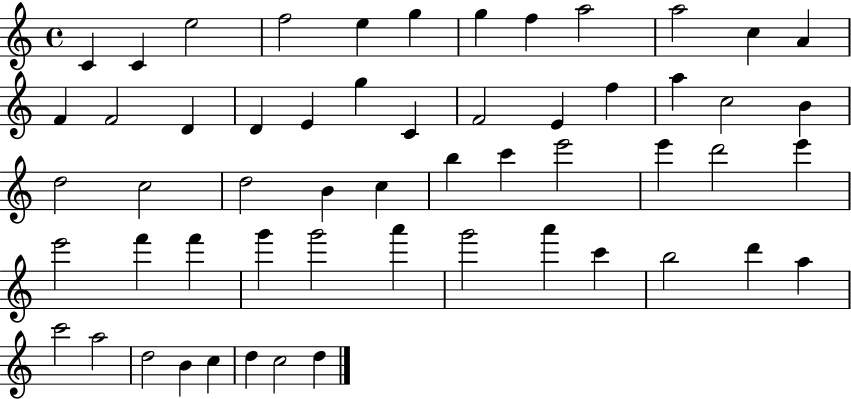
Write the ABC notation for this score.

X:1
T:
M:C
L:1/8
K:C
C2 C2 e4 | f4 e2 g2 | g2 f2 a4 | a4 c2 A2 |
F2 F4 D2 | D2 E2 g2 C2 | F4 E2 f2 | a2 c4 B2 |
d4 c4 | d4 B2 c2 | b2 c'2 e'4 | e'2 d'4 e'2 |
e'4 f'2 f'2 | g'2 g'4 a'2 | g'4 a'2 c'2 | b4 d'2 a2 |
c'4 a4 | d4 B2 c2 | d2 c4 d2 |]